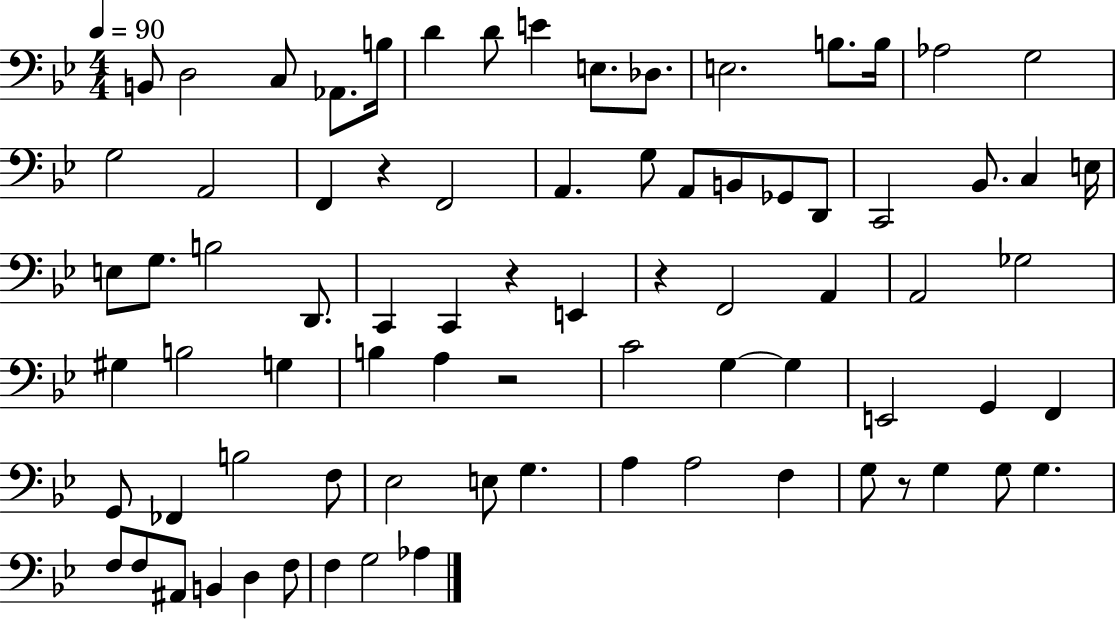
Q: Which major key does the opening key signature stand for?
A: Bb major